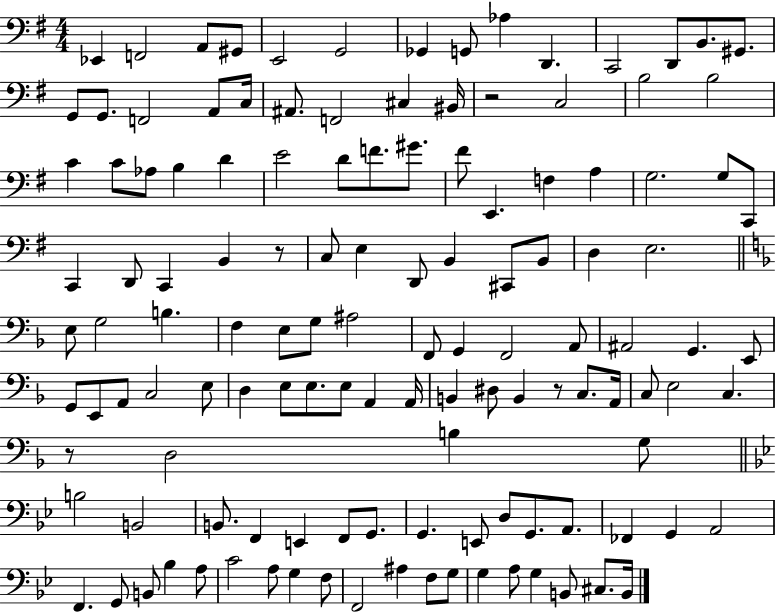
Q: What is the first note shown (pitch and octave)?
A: Eb2